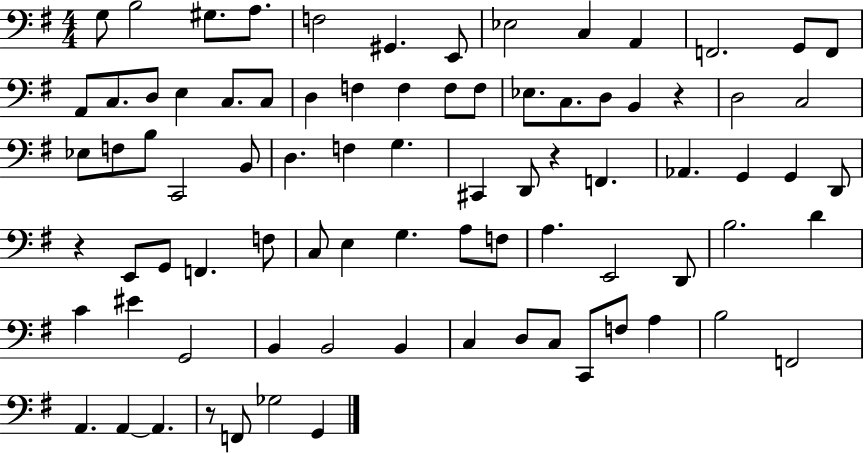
{
  \clef bass
  \numericTimeSignature
  \time 4/4
  \key g \major
  g8 b2 gis8. a8. | f2 gis,4. e,8 | ees2 c4 a,4 | f,2. g,8 f,8 | \break a,8 c8. d8 e4 c8. c8 | d4 f4 f4 f8 f8 | ees8. c8. d8 b,4 r4 | d2 c2 | \break ees8 f8 b8 c,2 b,8 | d4. f4 g4. | cis,4 d,8 r4 f,4. | aes,4. g,4 g,4 d,8 | \break r4 e,8 g,8 f,4. f8 | c8 e4 g4. a8 f8 | a4. e,2 d,8 | b2. d'4 | \break c'4 eis'4 g,2 | b,4 b,2 b,4 | c4 d8 c8 c,8 f8 a4 | b2 f,2 | \break a,4. a,4~ a,4. | r8 f,8 ges2 g,4 | \bar "|."
}